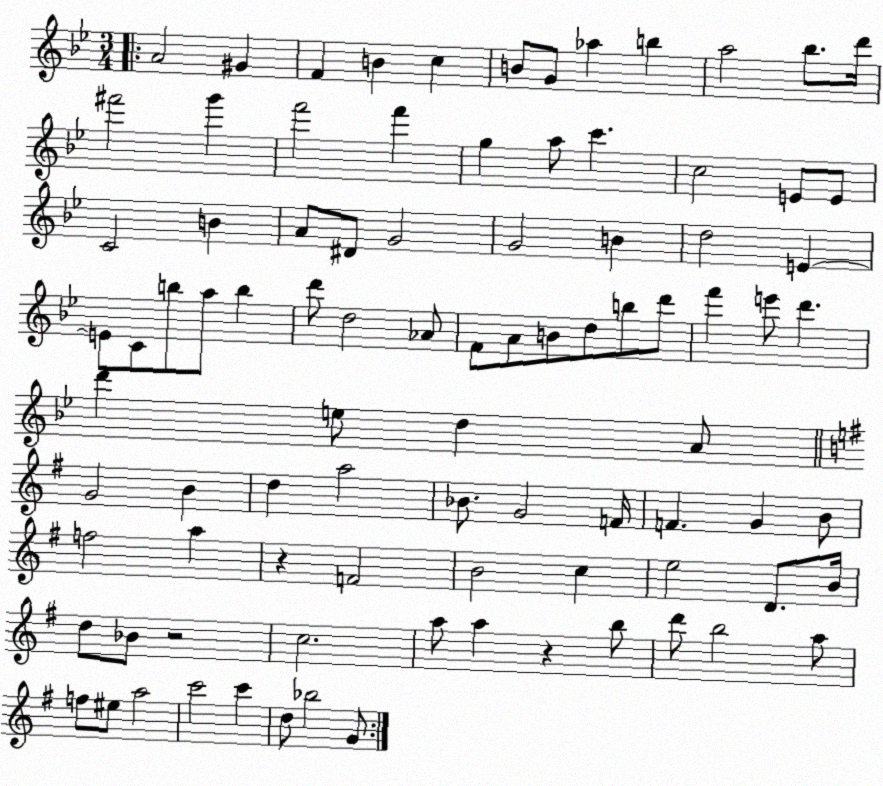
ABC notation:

X:1
T:
M:3/4
L:1/8
K:Bb
|: A4 ^G2 | F2 =B2 c2 | =B G _a2 =b2 | a4 b3/2 d'/2 |
^f'4 g'2 | f'4 f'2 | g2 a c'3 | c4 =E =E |
C4 =B2 | A ^D G4 | G4 =B2 | d4 =E2- |
=E C =b a =b2 | d' d4 _A | F A =B d =b d' | f'2 =e' d'3 |
d'2 =e d2 A ||
K:G
G4 B2 | d2 a4 | _B3/2 G4 =F/2 | =F3 G2 B |
=f4 a2 | z2 =F4 | B4 c2 | e4 D3/2 B/2 |
d _B z4 | c6 | a a2 z2 b | d' b4 a |
=f ^e a4 | c'4 c'2 | d _b4 G :|